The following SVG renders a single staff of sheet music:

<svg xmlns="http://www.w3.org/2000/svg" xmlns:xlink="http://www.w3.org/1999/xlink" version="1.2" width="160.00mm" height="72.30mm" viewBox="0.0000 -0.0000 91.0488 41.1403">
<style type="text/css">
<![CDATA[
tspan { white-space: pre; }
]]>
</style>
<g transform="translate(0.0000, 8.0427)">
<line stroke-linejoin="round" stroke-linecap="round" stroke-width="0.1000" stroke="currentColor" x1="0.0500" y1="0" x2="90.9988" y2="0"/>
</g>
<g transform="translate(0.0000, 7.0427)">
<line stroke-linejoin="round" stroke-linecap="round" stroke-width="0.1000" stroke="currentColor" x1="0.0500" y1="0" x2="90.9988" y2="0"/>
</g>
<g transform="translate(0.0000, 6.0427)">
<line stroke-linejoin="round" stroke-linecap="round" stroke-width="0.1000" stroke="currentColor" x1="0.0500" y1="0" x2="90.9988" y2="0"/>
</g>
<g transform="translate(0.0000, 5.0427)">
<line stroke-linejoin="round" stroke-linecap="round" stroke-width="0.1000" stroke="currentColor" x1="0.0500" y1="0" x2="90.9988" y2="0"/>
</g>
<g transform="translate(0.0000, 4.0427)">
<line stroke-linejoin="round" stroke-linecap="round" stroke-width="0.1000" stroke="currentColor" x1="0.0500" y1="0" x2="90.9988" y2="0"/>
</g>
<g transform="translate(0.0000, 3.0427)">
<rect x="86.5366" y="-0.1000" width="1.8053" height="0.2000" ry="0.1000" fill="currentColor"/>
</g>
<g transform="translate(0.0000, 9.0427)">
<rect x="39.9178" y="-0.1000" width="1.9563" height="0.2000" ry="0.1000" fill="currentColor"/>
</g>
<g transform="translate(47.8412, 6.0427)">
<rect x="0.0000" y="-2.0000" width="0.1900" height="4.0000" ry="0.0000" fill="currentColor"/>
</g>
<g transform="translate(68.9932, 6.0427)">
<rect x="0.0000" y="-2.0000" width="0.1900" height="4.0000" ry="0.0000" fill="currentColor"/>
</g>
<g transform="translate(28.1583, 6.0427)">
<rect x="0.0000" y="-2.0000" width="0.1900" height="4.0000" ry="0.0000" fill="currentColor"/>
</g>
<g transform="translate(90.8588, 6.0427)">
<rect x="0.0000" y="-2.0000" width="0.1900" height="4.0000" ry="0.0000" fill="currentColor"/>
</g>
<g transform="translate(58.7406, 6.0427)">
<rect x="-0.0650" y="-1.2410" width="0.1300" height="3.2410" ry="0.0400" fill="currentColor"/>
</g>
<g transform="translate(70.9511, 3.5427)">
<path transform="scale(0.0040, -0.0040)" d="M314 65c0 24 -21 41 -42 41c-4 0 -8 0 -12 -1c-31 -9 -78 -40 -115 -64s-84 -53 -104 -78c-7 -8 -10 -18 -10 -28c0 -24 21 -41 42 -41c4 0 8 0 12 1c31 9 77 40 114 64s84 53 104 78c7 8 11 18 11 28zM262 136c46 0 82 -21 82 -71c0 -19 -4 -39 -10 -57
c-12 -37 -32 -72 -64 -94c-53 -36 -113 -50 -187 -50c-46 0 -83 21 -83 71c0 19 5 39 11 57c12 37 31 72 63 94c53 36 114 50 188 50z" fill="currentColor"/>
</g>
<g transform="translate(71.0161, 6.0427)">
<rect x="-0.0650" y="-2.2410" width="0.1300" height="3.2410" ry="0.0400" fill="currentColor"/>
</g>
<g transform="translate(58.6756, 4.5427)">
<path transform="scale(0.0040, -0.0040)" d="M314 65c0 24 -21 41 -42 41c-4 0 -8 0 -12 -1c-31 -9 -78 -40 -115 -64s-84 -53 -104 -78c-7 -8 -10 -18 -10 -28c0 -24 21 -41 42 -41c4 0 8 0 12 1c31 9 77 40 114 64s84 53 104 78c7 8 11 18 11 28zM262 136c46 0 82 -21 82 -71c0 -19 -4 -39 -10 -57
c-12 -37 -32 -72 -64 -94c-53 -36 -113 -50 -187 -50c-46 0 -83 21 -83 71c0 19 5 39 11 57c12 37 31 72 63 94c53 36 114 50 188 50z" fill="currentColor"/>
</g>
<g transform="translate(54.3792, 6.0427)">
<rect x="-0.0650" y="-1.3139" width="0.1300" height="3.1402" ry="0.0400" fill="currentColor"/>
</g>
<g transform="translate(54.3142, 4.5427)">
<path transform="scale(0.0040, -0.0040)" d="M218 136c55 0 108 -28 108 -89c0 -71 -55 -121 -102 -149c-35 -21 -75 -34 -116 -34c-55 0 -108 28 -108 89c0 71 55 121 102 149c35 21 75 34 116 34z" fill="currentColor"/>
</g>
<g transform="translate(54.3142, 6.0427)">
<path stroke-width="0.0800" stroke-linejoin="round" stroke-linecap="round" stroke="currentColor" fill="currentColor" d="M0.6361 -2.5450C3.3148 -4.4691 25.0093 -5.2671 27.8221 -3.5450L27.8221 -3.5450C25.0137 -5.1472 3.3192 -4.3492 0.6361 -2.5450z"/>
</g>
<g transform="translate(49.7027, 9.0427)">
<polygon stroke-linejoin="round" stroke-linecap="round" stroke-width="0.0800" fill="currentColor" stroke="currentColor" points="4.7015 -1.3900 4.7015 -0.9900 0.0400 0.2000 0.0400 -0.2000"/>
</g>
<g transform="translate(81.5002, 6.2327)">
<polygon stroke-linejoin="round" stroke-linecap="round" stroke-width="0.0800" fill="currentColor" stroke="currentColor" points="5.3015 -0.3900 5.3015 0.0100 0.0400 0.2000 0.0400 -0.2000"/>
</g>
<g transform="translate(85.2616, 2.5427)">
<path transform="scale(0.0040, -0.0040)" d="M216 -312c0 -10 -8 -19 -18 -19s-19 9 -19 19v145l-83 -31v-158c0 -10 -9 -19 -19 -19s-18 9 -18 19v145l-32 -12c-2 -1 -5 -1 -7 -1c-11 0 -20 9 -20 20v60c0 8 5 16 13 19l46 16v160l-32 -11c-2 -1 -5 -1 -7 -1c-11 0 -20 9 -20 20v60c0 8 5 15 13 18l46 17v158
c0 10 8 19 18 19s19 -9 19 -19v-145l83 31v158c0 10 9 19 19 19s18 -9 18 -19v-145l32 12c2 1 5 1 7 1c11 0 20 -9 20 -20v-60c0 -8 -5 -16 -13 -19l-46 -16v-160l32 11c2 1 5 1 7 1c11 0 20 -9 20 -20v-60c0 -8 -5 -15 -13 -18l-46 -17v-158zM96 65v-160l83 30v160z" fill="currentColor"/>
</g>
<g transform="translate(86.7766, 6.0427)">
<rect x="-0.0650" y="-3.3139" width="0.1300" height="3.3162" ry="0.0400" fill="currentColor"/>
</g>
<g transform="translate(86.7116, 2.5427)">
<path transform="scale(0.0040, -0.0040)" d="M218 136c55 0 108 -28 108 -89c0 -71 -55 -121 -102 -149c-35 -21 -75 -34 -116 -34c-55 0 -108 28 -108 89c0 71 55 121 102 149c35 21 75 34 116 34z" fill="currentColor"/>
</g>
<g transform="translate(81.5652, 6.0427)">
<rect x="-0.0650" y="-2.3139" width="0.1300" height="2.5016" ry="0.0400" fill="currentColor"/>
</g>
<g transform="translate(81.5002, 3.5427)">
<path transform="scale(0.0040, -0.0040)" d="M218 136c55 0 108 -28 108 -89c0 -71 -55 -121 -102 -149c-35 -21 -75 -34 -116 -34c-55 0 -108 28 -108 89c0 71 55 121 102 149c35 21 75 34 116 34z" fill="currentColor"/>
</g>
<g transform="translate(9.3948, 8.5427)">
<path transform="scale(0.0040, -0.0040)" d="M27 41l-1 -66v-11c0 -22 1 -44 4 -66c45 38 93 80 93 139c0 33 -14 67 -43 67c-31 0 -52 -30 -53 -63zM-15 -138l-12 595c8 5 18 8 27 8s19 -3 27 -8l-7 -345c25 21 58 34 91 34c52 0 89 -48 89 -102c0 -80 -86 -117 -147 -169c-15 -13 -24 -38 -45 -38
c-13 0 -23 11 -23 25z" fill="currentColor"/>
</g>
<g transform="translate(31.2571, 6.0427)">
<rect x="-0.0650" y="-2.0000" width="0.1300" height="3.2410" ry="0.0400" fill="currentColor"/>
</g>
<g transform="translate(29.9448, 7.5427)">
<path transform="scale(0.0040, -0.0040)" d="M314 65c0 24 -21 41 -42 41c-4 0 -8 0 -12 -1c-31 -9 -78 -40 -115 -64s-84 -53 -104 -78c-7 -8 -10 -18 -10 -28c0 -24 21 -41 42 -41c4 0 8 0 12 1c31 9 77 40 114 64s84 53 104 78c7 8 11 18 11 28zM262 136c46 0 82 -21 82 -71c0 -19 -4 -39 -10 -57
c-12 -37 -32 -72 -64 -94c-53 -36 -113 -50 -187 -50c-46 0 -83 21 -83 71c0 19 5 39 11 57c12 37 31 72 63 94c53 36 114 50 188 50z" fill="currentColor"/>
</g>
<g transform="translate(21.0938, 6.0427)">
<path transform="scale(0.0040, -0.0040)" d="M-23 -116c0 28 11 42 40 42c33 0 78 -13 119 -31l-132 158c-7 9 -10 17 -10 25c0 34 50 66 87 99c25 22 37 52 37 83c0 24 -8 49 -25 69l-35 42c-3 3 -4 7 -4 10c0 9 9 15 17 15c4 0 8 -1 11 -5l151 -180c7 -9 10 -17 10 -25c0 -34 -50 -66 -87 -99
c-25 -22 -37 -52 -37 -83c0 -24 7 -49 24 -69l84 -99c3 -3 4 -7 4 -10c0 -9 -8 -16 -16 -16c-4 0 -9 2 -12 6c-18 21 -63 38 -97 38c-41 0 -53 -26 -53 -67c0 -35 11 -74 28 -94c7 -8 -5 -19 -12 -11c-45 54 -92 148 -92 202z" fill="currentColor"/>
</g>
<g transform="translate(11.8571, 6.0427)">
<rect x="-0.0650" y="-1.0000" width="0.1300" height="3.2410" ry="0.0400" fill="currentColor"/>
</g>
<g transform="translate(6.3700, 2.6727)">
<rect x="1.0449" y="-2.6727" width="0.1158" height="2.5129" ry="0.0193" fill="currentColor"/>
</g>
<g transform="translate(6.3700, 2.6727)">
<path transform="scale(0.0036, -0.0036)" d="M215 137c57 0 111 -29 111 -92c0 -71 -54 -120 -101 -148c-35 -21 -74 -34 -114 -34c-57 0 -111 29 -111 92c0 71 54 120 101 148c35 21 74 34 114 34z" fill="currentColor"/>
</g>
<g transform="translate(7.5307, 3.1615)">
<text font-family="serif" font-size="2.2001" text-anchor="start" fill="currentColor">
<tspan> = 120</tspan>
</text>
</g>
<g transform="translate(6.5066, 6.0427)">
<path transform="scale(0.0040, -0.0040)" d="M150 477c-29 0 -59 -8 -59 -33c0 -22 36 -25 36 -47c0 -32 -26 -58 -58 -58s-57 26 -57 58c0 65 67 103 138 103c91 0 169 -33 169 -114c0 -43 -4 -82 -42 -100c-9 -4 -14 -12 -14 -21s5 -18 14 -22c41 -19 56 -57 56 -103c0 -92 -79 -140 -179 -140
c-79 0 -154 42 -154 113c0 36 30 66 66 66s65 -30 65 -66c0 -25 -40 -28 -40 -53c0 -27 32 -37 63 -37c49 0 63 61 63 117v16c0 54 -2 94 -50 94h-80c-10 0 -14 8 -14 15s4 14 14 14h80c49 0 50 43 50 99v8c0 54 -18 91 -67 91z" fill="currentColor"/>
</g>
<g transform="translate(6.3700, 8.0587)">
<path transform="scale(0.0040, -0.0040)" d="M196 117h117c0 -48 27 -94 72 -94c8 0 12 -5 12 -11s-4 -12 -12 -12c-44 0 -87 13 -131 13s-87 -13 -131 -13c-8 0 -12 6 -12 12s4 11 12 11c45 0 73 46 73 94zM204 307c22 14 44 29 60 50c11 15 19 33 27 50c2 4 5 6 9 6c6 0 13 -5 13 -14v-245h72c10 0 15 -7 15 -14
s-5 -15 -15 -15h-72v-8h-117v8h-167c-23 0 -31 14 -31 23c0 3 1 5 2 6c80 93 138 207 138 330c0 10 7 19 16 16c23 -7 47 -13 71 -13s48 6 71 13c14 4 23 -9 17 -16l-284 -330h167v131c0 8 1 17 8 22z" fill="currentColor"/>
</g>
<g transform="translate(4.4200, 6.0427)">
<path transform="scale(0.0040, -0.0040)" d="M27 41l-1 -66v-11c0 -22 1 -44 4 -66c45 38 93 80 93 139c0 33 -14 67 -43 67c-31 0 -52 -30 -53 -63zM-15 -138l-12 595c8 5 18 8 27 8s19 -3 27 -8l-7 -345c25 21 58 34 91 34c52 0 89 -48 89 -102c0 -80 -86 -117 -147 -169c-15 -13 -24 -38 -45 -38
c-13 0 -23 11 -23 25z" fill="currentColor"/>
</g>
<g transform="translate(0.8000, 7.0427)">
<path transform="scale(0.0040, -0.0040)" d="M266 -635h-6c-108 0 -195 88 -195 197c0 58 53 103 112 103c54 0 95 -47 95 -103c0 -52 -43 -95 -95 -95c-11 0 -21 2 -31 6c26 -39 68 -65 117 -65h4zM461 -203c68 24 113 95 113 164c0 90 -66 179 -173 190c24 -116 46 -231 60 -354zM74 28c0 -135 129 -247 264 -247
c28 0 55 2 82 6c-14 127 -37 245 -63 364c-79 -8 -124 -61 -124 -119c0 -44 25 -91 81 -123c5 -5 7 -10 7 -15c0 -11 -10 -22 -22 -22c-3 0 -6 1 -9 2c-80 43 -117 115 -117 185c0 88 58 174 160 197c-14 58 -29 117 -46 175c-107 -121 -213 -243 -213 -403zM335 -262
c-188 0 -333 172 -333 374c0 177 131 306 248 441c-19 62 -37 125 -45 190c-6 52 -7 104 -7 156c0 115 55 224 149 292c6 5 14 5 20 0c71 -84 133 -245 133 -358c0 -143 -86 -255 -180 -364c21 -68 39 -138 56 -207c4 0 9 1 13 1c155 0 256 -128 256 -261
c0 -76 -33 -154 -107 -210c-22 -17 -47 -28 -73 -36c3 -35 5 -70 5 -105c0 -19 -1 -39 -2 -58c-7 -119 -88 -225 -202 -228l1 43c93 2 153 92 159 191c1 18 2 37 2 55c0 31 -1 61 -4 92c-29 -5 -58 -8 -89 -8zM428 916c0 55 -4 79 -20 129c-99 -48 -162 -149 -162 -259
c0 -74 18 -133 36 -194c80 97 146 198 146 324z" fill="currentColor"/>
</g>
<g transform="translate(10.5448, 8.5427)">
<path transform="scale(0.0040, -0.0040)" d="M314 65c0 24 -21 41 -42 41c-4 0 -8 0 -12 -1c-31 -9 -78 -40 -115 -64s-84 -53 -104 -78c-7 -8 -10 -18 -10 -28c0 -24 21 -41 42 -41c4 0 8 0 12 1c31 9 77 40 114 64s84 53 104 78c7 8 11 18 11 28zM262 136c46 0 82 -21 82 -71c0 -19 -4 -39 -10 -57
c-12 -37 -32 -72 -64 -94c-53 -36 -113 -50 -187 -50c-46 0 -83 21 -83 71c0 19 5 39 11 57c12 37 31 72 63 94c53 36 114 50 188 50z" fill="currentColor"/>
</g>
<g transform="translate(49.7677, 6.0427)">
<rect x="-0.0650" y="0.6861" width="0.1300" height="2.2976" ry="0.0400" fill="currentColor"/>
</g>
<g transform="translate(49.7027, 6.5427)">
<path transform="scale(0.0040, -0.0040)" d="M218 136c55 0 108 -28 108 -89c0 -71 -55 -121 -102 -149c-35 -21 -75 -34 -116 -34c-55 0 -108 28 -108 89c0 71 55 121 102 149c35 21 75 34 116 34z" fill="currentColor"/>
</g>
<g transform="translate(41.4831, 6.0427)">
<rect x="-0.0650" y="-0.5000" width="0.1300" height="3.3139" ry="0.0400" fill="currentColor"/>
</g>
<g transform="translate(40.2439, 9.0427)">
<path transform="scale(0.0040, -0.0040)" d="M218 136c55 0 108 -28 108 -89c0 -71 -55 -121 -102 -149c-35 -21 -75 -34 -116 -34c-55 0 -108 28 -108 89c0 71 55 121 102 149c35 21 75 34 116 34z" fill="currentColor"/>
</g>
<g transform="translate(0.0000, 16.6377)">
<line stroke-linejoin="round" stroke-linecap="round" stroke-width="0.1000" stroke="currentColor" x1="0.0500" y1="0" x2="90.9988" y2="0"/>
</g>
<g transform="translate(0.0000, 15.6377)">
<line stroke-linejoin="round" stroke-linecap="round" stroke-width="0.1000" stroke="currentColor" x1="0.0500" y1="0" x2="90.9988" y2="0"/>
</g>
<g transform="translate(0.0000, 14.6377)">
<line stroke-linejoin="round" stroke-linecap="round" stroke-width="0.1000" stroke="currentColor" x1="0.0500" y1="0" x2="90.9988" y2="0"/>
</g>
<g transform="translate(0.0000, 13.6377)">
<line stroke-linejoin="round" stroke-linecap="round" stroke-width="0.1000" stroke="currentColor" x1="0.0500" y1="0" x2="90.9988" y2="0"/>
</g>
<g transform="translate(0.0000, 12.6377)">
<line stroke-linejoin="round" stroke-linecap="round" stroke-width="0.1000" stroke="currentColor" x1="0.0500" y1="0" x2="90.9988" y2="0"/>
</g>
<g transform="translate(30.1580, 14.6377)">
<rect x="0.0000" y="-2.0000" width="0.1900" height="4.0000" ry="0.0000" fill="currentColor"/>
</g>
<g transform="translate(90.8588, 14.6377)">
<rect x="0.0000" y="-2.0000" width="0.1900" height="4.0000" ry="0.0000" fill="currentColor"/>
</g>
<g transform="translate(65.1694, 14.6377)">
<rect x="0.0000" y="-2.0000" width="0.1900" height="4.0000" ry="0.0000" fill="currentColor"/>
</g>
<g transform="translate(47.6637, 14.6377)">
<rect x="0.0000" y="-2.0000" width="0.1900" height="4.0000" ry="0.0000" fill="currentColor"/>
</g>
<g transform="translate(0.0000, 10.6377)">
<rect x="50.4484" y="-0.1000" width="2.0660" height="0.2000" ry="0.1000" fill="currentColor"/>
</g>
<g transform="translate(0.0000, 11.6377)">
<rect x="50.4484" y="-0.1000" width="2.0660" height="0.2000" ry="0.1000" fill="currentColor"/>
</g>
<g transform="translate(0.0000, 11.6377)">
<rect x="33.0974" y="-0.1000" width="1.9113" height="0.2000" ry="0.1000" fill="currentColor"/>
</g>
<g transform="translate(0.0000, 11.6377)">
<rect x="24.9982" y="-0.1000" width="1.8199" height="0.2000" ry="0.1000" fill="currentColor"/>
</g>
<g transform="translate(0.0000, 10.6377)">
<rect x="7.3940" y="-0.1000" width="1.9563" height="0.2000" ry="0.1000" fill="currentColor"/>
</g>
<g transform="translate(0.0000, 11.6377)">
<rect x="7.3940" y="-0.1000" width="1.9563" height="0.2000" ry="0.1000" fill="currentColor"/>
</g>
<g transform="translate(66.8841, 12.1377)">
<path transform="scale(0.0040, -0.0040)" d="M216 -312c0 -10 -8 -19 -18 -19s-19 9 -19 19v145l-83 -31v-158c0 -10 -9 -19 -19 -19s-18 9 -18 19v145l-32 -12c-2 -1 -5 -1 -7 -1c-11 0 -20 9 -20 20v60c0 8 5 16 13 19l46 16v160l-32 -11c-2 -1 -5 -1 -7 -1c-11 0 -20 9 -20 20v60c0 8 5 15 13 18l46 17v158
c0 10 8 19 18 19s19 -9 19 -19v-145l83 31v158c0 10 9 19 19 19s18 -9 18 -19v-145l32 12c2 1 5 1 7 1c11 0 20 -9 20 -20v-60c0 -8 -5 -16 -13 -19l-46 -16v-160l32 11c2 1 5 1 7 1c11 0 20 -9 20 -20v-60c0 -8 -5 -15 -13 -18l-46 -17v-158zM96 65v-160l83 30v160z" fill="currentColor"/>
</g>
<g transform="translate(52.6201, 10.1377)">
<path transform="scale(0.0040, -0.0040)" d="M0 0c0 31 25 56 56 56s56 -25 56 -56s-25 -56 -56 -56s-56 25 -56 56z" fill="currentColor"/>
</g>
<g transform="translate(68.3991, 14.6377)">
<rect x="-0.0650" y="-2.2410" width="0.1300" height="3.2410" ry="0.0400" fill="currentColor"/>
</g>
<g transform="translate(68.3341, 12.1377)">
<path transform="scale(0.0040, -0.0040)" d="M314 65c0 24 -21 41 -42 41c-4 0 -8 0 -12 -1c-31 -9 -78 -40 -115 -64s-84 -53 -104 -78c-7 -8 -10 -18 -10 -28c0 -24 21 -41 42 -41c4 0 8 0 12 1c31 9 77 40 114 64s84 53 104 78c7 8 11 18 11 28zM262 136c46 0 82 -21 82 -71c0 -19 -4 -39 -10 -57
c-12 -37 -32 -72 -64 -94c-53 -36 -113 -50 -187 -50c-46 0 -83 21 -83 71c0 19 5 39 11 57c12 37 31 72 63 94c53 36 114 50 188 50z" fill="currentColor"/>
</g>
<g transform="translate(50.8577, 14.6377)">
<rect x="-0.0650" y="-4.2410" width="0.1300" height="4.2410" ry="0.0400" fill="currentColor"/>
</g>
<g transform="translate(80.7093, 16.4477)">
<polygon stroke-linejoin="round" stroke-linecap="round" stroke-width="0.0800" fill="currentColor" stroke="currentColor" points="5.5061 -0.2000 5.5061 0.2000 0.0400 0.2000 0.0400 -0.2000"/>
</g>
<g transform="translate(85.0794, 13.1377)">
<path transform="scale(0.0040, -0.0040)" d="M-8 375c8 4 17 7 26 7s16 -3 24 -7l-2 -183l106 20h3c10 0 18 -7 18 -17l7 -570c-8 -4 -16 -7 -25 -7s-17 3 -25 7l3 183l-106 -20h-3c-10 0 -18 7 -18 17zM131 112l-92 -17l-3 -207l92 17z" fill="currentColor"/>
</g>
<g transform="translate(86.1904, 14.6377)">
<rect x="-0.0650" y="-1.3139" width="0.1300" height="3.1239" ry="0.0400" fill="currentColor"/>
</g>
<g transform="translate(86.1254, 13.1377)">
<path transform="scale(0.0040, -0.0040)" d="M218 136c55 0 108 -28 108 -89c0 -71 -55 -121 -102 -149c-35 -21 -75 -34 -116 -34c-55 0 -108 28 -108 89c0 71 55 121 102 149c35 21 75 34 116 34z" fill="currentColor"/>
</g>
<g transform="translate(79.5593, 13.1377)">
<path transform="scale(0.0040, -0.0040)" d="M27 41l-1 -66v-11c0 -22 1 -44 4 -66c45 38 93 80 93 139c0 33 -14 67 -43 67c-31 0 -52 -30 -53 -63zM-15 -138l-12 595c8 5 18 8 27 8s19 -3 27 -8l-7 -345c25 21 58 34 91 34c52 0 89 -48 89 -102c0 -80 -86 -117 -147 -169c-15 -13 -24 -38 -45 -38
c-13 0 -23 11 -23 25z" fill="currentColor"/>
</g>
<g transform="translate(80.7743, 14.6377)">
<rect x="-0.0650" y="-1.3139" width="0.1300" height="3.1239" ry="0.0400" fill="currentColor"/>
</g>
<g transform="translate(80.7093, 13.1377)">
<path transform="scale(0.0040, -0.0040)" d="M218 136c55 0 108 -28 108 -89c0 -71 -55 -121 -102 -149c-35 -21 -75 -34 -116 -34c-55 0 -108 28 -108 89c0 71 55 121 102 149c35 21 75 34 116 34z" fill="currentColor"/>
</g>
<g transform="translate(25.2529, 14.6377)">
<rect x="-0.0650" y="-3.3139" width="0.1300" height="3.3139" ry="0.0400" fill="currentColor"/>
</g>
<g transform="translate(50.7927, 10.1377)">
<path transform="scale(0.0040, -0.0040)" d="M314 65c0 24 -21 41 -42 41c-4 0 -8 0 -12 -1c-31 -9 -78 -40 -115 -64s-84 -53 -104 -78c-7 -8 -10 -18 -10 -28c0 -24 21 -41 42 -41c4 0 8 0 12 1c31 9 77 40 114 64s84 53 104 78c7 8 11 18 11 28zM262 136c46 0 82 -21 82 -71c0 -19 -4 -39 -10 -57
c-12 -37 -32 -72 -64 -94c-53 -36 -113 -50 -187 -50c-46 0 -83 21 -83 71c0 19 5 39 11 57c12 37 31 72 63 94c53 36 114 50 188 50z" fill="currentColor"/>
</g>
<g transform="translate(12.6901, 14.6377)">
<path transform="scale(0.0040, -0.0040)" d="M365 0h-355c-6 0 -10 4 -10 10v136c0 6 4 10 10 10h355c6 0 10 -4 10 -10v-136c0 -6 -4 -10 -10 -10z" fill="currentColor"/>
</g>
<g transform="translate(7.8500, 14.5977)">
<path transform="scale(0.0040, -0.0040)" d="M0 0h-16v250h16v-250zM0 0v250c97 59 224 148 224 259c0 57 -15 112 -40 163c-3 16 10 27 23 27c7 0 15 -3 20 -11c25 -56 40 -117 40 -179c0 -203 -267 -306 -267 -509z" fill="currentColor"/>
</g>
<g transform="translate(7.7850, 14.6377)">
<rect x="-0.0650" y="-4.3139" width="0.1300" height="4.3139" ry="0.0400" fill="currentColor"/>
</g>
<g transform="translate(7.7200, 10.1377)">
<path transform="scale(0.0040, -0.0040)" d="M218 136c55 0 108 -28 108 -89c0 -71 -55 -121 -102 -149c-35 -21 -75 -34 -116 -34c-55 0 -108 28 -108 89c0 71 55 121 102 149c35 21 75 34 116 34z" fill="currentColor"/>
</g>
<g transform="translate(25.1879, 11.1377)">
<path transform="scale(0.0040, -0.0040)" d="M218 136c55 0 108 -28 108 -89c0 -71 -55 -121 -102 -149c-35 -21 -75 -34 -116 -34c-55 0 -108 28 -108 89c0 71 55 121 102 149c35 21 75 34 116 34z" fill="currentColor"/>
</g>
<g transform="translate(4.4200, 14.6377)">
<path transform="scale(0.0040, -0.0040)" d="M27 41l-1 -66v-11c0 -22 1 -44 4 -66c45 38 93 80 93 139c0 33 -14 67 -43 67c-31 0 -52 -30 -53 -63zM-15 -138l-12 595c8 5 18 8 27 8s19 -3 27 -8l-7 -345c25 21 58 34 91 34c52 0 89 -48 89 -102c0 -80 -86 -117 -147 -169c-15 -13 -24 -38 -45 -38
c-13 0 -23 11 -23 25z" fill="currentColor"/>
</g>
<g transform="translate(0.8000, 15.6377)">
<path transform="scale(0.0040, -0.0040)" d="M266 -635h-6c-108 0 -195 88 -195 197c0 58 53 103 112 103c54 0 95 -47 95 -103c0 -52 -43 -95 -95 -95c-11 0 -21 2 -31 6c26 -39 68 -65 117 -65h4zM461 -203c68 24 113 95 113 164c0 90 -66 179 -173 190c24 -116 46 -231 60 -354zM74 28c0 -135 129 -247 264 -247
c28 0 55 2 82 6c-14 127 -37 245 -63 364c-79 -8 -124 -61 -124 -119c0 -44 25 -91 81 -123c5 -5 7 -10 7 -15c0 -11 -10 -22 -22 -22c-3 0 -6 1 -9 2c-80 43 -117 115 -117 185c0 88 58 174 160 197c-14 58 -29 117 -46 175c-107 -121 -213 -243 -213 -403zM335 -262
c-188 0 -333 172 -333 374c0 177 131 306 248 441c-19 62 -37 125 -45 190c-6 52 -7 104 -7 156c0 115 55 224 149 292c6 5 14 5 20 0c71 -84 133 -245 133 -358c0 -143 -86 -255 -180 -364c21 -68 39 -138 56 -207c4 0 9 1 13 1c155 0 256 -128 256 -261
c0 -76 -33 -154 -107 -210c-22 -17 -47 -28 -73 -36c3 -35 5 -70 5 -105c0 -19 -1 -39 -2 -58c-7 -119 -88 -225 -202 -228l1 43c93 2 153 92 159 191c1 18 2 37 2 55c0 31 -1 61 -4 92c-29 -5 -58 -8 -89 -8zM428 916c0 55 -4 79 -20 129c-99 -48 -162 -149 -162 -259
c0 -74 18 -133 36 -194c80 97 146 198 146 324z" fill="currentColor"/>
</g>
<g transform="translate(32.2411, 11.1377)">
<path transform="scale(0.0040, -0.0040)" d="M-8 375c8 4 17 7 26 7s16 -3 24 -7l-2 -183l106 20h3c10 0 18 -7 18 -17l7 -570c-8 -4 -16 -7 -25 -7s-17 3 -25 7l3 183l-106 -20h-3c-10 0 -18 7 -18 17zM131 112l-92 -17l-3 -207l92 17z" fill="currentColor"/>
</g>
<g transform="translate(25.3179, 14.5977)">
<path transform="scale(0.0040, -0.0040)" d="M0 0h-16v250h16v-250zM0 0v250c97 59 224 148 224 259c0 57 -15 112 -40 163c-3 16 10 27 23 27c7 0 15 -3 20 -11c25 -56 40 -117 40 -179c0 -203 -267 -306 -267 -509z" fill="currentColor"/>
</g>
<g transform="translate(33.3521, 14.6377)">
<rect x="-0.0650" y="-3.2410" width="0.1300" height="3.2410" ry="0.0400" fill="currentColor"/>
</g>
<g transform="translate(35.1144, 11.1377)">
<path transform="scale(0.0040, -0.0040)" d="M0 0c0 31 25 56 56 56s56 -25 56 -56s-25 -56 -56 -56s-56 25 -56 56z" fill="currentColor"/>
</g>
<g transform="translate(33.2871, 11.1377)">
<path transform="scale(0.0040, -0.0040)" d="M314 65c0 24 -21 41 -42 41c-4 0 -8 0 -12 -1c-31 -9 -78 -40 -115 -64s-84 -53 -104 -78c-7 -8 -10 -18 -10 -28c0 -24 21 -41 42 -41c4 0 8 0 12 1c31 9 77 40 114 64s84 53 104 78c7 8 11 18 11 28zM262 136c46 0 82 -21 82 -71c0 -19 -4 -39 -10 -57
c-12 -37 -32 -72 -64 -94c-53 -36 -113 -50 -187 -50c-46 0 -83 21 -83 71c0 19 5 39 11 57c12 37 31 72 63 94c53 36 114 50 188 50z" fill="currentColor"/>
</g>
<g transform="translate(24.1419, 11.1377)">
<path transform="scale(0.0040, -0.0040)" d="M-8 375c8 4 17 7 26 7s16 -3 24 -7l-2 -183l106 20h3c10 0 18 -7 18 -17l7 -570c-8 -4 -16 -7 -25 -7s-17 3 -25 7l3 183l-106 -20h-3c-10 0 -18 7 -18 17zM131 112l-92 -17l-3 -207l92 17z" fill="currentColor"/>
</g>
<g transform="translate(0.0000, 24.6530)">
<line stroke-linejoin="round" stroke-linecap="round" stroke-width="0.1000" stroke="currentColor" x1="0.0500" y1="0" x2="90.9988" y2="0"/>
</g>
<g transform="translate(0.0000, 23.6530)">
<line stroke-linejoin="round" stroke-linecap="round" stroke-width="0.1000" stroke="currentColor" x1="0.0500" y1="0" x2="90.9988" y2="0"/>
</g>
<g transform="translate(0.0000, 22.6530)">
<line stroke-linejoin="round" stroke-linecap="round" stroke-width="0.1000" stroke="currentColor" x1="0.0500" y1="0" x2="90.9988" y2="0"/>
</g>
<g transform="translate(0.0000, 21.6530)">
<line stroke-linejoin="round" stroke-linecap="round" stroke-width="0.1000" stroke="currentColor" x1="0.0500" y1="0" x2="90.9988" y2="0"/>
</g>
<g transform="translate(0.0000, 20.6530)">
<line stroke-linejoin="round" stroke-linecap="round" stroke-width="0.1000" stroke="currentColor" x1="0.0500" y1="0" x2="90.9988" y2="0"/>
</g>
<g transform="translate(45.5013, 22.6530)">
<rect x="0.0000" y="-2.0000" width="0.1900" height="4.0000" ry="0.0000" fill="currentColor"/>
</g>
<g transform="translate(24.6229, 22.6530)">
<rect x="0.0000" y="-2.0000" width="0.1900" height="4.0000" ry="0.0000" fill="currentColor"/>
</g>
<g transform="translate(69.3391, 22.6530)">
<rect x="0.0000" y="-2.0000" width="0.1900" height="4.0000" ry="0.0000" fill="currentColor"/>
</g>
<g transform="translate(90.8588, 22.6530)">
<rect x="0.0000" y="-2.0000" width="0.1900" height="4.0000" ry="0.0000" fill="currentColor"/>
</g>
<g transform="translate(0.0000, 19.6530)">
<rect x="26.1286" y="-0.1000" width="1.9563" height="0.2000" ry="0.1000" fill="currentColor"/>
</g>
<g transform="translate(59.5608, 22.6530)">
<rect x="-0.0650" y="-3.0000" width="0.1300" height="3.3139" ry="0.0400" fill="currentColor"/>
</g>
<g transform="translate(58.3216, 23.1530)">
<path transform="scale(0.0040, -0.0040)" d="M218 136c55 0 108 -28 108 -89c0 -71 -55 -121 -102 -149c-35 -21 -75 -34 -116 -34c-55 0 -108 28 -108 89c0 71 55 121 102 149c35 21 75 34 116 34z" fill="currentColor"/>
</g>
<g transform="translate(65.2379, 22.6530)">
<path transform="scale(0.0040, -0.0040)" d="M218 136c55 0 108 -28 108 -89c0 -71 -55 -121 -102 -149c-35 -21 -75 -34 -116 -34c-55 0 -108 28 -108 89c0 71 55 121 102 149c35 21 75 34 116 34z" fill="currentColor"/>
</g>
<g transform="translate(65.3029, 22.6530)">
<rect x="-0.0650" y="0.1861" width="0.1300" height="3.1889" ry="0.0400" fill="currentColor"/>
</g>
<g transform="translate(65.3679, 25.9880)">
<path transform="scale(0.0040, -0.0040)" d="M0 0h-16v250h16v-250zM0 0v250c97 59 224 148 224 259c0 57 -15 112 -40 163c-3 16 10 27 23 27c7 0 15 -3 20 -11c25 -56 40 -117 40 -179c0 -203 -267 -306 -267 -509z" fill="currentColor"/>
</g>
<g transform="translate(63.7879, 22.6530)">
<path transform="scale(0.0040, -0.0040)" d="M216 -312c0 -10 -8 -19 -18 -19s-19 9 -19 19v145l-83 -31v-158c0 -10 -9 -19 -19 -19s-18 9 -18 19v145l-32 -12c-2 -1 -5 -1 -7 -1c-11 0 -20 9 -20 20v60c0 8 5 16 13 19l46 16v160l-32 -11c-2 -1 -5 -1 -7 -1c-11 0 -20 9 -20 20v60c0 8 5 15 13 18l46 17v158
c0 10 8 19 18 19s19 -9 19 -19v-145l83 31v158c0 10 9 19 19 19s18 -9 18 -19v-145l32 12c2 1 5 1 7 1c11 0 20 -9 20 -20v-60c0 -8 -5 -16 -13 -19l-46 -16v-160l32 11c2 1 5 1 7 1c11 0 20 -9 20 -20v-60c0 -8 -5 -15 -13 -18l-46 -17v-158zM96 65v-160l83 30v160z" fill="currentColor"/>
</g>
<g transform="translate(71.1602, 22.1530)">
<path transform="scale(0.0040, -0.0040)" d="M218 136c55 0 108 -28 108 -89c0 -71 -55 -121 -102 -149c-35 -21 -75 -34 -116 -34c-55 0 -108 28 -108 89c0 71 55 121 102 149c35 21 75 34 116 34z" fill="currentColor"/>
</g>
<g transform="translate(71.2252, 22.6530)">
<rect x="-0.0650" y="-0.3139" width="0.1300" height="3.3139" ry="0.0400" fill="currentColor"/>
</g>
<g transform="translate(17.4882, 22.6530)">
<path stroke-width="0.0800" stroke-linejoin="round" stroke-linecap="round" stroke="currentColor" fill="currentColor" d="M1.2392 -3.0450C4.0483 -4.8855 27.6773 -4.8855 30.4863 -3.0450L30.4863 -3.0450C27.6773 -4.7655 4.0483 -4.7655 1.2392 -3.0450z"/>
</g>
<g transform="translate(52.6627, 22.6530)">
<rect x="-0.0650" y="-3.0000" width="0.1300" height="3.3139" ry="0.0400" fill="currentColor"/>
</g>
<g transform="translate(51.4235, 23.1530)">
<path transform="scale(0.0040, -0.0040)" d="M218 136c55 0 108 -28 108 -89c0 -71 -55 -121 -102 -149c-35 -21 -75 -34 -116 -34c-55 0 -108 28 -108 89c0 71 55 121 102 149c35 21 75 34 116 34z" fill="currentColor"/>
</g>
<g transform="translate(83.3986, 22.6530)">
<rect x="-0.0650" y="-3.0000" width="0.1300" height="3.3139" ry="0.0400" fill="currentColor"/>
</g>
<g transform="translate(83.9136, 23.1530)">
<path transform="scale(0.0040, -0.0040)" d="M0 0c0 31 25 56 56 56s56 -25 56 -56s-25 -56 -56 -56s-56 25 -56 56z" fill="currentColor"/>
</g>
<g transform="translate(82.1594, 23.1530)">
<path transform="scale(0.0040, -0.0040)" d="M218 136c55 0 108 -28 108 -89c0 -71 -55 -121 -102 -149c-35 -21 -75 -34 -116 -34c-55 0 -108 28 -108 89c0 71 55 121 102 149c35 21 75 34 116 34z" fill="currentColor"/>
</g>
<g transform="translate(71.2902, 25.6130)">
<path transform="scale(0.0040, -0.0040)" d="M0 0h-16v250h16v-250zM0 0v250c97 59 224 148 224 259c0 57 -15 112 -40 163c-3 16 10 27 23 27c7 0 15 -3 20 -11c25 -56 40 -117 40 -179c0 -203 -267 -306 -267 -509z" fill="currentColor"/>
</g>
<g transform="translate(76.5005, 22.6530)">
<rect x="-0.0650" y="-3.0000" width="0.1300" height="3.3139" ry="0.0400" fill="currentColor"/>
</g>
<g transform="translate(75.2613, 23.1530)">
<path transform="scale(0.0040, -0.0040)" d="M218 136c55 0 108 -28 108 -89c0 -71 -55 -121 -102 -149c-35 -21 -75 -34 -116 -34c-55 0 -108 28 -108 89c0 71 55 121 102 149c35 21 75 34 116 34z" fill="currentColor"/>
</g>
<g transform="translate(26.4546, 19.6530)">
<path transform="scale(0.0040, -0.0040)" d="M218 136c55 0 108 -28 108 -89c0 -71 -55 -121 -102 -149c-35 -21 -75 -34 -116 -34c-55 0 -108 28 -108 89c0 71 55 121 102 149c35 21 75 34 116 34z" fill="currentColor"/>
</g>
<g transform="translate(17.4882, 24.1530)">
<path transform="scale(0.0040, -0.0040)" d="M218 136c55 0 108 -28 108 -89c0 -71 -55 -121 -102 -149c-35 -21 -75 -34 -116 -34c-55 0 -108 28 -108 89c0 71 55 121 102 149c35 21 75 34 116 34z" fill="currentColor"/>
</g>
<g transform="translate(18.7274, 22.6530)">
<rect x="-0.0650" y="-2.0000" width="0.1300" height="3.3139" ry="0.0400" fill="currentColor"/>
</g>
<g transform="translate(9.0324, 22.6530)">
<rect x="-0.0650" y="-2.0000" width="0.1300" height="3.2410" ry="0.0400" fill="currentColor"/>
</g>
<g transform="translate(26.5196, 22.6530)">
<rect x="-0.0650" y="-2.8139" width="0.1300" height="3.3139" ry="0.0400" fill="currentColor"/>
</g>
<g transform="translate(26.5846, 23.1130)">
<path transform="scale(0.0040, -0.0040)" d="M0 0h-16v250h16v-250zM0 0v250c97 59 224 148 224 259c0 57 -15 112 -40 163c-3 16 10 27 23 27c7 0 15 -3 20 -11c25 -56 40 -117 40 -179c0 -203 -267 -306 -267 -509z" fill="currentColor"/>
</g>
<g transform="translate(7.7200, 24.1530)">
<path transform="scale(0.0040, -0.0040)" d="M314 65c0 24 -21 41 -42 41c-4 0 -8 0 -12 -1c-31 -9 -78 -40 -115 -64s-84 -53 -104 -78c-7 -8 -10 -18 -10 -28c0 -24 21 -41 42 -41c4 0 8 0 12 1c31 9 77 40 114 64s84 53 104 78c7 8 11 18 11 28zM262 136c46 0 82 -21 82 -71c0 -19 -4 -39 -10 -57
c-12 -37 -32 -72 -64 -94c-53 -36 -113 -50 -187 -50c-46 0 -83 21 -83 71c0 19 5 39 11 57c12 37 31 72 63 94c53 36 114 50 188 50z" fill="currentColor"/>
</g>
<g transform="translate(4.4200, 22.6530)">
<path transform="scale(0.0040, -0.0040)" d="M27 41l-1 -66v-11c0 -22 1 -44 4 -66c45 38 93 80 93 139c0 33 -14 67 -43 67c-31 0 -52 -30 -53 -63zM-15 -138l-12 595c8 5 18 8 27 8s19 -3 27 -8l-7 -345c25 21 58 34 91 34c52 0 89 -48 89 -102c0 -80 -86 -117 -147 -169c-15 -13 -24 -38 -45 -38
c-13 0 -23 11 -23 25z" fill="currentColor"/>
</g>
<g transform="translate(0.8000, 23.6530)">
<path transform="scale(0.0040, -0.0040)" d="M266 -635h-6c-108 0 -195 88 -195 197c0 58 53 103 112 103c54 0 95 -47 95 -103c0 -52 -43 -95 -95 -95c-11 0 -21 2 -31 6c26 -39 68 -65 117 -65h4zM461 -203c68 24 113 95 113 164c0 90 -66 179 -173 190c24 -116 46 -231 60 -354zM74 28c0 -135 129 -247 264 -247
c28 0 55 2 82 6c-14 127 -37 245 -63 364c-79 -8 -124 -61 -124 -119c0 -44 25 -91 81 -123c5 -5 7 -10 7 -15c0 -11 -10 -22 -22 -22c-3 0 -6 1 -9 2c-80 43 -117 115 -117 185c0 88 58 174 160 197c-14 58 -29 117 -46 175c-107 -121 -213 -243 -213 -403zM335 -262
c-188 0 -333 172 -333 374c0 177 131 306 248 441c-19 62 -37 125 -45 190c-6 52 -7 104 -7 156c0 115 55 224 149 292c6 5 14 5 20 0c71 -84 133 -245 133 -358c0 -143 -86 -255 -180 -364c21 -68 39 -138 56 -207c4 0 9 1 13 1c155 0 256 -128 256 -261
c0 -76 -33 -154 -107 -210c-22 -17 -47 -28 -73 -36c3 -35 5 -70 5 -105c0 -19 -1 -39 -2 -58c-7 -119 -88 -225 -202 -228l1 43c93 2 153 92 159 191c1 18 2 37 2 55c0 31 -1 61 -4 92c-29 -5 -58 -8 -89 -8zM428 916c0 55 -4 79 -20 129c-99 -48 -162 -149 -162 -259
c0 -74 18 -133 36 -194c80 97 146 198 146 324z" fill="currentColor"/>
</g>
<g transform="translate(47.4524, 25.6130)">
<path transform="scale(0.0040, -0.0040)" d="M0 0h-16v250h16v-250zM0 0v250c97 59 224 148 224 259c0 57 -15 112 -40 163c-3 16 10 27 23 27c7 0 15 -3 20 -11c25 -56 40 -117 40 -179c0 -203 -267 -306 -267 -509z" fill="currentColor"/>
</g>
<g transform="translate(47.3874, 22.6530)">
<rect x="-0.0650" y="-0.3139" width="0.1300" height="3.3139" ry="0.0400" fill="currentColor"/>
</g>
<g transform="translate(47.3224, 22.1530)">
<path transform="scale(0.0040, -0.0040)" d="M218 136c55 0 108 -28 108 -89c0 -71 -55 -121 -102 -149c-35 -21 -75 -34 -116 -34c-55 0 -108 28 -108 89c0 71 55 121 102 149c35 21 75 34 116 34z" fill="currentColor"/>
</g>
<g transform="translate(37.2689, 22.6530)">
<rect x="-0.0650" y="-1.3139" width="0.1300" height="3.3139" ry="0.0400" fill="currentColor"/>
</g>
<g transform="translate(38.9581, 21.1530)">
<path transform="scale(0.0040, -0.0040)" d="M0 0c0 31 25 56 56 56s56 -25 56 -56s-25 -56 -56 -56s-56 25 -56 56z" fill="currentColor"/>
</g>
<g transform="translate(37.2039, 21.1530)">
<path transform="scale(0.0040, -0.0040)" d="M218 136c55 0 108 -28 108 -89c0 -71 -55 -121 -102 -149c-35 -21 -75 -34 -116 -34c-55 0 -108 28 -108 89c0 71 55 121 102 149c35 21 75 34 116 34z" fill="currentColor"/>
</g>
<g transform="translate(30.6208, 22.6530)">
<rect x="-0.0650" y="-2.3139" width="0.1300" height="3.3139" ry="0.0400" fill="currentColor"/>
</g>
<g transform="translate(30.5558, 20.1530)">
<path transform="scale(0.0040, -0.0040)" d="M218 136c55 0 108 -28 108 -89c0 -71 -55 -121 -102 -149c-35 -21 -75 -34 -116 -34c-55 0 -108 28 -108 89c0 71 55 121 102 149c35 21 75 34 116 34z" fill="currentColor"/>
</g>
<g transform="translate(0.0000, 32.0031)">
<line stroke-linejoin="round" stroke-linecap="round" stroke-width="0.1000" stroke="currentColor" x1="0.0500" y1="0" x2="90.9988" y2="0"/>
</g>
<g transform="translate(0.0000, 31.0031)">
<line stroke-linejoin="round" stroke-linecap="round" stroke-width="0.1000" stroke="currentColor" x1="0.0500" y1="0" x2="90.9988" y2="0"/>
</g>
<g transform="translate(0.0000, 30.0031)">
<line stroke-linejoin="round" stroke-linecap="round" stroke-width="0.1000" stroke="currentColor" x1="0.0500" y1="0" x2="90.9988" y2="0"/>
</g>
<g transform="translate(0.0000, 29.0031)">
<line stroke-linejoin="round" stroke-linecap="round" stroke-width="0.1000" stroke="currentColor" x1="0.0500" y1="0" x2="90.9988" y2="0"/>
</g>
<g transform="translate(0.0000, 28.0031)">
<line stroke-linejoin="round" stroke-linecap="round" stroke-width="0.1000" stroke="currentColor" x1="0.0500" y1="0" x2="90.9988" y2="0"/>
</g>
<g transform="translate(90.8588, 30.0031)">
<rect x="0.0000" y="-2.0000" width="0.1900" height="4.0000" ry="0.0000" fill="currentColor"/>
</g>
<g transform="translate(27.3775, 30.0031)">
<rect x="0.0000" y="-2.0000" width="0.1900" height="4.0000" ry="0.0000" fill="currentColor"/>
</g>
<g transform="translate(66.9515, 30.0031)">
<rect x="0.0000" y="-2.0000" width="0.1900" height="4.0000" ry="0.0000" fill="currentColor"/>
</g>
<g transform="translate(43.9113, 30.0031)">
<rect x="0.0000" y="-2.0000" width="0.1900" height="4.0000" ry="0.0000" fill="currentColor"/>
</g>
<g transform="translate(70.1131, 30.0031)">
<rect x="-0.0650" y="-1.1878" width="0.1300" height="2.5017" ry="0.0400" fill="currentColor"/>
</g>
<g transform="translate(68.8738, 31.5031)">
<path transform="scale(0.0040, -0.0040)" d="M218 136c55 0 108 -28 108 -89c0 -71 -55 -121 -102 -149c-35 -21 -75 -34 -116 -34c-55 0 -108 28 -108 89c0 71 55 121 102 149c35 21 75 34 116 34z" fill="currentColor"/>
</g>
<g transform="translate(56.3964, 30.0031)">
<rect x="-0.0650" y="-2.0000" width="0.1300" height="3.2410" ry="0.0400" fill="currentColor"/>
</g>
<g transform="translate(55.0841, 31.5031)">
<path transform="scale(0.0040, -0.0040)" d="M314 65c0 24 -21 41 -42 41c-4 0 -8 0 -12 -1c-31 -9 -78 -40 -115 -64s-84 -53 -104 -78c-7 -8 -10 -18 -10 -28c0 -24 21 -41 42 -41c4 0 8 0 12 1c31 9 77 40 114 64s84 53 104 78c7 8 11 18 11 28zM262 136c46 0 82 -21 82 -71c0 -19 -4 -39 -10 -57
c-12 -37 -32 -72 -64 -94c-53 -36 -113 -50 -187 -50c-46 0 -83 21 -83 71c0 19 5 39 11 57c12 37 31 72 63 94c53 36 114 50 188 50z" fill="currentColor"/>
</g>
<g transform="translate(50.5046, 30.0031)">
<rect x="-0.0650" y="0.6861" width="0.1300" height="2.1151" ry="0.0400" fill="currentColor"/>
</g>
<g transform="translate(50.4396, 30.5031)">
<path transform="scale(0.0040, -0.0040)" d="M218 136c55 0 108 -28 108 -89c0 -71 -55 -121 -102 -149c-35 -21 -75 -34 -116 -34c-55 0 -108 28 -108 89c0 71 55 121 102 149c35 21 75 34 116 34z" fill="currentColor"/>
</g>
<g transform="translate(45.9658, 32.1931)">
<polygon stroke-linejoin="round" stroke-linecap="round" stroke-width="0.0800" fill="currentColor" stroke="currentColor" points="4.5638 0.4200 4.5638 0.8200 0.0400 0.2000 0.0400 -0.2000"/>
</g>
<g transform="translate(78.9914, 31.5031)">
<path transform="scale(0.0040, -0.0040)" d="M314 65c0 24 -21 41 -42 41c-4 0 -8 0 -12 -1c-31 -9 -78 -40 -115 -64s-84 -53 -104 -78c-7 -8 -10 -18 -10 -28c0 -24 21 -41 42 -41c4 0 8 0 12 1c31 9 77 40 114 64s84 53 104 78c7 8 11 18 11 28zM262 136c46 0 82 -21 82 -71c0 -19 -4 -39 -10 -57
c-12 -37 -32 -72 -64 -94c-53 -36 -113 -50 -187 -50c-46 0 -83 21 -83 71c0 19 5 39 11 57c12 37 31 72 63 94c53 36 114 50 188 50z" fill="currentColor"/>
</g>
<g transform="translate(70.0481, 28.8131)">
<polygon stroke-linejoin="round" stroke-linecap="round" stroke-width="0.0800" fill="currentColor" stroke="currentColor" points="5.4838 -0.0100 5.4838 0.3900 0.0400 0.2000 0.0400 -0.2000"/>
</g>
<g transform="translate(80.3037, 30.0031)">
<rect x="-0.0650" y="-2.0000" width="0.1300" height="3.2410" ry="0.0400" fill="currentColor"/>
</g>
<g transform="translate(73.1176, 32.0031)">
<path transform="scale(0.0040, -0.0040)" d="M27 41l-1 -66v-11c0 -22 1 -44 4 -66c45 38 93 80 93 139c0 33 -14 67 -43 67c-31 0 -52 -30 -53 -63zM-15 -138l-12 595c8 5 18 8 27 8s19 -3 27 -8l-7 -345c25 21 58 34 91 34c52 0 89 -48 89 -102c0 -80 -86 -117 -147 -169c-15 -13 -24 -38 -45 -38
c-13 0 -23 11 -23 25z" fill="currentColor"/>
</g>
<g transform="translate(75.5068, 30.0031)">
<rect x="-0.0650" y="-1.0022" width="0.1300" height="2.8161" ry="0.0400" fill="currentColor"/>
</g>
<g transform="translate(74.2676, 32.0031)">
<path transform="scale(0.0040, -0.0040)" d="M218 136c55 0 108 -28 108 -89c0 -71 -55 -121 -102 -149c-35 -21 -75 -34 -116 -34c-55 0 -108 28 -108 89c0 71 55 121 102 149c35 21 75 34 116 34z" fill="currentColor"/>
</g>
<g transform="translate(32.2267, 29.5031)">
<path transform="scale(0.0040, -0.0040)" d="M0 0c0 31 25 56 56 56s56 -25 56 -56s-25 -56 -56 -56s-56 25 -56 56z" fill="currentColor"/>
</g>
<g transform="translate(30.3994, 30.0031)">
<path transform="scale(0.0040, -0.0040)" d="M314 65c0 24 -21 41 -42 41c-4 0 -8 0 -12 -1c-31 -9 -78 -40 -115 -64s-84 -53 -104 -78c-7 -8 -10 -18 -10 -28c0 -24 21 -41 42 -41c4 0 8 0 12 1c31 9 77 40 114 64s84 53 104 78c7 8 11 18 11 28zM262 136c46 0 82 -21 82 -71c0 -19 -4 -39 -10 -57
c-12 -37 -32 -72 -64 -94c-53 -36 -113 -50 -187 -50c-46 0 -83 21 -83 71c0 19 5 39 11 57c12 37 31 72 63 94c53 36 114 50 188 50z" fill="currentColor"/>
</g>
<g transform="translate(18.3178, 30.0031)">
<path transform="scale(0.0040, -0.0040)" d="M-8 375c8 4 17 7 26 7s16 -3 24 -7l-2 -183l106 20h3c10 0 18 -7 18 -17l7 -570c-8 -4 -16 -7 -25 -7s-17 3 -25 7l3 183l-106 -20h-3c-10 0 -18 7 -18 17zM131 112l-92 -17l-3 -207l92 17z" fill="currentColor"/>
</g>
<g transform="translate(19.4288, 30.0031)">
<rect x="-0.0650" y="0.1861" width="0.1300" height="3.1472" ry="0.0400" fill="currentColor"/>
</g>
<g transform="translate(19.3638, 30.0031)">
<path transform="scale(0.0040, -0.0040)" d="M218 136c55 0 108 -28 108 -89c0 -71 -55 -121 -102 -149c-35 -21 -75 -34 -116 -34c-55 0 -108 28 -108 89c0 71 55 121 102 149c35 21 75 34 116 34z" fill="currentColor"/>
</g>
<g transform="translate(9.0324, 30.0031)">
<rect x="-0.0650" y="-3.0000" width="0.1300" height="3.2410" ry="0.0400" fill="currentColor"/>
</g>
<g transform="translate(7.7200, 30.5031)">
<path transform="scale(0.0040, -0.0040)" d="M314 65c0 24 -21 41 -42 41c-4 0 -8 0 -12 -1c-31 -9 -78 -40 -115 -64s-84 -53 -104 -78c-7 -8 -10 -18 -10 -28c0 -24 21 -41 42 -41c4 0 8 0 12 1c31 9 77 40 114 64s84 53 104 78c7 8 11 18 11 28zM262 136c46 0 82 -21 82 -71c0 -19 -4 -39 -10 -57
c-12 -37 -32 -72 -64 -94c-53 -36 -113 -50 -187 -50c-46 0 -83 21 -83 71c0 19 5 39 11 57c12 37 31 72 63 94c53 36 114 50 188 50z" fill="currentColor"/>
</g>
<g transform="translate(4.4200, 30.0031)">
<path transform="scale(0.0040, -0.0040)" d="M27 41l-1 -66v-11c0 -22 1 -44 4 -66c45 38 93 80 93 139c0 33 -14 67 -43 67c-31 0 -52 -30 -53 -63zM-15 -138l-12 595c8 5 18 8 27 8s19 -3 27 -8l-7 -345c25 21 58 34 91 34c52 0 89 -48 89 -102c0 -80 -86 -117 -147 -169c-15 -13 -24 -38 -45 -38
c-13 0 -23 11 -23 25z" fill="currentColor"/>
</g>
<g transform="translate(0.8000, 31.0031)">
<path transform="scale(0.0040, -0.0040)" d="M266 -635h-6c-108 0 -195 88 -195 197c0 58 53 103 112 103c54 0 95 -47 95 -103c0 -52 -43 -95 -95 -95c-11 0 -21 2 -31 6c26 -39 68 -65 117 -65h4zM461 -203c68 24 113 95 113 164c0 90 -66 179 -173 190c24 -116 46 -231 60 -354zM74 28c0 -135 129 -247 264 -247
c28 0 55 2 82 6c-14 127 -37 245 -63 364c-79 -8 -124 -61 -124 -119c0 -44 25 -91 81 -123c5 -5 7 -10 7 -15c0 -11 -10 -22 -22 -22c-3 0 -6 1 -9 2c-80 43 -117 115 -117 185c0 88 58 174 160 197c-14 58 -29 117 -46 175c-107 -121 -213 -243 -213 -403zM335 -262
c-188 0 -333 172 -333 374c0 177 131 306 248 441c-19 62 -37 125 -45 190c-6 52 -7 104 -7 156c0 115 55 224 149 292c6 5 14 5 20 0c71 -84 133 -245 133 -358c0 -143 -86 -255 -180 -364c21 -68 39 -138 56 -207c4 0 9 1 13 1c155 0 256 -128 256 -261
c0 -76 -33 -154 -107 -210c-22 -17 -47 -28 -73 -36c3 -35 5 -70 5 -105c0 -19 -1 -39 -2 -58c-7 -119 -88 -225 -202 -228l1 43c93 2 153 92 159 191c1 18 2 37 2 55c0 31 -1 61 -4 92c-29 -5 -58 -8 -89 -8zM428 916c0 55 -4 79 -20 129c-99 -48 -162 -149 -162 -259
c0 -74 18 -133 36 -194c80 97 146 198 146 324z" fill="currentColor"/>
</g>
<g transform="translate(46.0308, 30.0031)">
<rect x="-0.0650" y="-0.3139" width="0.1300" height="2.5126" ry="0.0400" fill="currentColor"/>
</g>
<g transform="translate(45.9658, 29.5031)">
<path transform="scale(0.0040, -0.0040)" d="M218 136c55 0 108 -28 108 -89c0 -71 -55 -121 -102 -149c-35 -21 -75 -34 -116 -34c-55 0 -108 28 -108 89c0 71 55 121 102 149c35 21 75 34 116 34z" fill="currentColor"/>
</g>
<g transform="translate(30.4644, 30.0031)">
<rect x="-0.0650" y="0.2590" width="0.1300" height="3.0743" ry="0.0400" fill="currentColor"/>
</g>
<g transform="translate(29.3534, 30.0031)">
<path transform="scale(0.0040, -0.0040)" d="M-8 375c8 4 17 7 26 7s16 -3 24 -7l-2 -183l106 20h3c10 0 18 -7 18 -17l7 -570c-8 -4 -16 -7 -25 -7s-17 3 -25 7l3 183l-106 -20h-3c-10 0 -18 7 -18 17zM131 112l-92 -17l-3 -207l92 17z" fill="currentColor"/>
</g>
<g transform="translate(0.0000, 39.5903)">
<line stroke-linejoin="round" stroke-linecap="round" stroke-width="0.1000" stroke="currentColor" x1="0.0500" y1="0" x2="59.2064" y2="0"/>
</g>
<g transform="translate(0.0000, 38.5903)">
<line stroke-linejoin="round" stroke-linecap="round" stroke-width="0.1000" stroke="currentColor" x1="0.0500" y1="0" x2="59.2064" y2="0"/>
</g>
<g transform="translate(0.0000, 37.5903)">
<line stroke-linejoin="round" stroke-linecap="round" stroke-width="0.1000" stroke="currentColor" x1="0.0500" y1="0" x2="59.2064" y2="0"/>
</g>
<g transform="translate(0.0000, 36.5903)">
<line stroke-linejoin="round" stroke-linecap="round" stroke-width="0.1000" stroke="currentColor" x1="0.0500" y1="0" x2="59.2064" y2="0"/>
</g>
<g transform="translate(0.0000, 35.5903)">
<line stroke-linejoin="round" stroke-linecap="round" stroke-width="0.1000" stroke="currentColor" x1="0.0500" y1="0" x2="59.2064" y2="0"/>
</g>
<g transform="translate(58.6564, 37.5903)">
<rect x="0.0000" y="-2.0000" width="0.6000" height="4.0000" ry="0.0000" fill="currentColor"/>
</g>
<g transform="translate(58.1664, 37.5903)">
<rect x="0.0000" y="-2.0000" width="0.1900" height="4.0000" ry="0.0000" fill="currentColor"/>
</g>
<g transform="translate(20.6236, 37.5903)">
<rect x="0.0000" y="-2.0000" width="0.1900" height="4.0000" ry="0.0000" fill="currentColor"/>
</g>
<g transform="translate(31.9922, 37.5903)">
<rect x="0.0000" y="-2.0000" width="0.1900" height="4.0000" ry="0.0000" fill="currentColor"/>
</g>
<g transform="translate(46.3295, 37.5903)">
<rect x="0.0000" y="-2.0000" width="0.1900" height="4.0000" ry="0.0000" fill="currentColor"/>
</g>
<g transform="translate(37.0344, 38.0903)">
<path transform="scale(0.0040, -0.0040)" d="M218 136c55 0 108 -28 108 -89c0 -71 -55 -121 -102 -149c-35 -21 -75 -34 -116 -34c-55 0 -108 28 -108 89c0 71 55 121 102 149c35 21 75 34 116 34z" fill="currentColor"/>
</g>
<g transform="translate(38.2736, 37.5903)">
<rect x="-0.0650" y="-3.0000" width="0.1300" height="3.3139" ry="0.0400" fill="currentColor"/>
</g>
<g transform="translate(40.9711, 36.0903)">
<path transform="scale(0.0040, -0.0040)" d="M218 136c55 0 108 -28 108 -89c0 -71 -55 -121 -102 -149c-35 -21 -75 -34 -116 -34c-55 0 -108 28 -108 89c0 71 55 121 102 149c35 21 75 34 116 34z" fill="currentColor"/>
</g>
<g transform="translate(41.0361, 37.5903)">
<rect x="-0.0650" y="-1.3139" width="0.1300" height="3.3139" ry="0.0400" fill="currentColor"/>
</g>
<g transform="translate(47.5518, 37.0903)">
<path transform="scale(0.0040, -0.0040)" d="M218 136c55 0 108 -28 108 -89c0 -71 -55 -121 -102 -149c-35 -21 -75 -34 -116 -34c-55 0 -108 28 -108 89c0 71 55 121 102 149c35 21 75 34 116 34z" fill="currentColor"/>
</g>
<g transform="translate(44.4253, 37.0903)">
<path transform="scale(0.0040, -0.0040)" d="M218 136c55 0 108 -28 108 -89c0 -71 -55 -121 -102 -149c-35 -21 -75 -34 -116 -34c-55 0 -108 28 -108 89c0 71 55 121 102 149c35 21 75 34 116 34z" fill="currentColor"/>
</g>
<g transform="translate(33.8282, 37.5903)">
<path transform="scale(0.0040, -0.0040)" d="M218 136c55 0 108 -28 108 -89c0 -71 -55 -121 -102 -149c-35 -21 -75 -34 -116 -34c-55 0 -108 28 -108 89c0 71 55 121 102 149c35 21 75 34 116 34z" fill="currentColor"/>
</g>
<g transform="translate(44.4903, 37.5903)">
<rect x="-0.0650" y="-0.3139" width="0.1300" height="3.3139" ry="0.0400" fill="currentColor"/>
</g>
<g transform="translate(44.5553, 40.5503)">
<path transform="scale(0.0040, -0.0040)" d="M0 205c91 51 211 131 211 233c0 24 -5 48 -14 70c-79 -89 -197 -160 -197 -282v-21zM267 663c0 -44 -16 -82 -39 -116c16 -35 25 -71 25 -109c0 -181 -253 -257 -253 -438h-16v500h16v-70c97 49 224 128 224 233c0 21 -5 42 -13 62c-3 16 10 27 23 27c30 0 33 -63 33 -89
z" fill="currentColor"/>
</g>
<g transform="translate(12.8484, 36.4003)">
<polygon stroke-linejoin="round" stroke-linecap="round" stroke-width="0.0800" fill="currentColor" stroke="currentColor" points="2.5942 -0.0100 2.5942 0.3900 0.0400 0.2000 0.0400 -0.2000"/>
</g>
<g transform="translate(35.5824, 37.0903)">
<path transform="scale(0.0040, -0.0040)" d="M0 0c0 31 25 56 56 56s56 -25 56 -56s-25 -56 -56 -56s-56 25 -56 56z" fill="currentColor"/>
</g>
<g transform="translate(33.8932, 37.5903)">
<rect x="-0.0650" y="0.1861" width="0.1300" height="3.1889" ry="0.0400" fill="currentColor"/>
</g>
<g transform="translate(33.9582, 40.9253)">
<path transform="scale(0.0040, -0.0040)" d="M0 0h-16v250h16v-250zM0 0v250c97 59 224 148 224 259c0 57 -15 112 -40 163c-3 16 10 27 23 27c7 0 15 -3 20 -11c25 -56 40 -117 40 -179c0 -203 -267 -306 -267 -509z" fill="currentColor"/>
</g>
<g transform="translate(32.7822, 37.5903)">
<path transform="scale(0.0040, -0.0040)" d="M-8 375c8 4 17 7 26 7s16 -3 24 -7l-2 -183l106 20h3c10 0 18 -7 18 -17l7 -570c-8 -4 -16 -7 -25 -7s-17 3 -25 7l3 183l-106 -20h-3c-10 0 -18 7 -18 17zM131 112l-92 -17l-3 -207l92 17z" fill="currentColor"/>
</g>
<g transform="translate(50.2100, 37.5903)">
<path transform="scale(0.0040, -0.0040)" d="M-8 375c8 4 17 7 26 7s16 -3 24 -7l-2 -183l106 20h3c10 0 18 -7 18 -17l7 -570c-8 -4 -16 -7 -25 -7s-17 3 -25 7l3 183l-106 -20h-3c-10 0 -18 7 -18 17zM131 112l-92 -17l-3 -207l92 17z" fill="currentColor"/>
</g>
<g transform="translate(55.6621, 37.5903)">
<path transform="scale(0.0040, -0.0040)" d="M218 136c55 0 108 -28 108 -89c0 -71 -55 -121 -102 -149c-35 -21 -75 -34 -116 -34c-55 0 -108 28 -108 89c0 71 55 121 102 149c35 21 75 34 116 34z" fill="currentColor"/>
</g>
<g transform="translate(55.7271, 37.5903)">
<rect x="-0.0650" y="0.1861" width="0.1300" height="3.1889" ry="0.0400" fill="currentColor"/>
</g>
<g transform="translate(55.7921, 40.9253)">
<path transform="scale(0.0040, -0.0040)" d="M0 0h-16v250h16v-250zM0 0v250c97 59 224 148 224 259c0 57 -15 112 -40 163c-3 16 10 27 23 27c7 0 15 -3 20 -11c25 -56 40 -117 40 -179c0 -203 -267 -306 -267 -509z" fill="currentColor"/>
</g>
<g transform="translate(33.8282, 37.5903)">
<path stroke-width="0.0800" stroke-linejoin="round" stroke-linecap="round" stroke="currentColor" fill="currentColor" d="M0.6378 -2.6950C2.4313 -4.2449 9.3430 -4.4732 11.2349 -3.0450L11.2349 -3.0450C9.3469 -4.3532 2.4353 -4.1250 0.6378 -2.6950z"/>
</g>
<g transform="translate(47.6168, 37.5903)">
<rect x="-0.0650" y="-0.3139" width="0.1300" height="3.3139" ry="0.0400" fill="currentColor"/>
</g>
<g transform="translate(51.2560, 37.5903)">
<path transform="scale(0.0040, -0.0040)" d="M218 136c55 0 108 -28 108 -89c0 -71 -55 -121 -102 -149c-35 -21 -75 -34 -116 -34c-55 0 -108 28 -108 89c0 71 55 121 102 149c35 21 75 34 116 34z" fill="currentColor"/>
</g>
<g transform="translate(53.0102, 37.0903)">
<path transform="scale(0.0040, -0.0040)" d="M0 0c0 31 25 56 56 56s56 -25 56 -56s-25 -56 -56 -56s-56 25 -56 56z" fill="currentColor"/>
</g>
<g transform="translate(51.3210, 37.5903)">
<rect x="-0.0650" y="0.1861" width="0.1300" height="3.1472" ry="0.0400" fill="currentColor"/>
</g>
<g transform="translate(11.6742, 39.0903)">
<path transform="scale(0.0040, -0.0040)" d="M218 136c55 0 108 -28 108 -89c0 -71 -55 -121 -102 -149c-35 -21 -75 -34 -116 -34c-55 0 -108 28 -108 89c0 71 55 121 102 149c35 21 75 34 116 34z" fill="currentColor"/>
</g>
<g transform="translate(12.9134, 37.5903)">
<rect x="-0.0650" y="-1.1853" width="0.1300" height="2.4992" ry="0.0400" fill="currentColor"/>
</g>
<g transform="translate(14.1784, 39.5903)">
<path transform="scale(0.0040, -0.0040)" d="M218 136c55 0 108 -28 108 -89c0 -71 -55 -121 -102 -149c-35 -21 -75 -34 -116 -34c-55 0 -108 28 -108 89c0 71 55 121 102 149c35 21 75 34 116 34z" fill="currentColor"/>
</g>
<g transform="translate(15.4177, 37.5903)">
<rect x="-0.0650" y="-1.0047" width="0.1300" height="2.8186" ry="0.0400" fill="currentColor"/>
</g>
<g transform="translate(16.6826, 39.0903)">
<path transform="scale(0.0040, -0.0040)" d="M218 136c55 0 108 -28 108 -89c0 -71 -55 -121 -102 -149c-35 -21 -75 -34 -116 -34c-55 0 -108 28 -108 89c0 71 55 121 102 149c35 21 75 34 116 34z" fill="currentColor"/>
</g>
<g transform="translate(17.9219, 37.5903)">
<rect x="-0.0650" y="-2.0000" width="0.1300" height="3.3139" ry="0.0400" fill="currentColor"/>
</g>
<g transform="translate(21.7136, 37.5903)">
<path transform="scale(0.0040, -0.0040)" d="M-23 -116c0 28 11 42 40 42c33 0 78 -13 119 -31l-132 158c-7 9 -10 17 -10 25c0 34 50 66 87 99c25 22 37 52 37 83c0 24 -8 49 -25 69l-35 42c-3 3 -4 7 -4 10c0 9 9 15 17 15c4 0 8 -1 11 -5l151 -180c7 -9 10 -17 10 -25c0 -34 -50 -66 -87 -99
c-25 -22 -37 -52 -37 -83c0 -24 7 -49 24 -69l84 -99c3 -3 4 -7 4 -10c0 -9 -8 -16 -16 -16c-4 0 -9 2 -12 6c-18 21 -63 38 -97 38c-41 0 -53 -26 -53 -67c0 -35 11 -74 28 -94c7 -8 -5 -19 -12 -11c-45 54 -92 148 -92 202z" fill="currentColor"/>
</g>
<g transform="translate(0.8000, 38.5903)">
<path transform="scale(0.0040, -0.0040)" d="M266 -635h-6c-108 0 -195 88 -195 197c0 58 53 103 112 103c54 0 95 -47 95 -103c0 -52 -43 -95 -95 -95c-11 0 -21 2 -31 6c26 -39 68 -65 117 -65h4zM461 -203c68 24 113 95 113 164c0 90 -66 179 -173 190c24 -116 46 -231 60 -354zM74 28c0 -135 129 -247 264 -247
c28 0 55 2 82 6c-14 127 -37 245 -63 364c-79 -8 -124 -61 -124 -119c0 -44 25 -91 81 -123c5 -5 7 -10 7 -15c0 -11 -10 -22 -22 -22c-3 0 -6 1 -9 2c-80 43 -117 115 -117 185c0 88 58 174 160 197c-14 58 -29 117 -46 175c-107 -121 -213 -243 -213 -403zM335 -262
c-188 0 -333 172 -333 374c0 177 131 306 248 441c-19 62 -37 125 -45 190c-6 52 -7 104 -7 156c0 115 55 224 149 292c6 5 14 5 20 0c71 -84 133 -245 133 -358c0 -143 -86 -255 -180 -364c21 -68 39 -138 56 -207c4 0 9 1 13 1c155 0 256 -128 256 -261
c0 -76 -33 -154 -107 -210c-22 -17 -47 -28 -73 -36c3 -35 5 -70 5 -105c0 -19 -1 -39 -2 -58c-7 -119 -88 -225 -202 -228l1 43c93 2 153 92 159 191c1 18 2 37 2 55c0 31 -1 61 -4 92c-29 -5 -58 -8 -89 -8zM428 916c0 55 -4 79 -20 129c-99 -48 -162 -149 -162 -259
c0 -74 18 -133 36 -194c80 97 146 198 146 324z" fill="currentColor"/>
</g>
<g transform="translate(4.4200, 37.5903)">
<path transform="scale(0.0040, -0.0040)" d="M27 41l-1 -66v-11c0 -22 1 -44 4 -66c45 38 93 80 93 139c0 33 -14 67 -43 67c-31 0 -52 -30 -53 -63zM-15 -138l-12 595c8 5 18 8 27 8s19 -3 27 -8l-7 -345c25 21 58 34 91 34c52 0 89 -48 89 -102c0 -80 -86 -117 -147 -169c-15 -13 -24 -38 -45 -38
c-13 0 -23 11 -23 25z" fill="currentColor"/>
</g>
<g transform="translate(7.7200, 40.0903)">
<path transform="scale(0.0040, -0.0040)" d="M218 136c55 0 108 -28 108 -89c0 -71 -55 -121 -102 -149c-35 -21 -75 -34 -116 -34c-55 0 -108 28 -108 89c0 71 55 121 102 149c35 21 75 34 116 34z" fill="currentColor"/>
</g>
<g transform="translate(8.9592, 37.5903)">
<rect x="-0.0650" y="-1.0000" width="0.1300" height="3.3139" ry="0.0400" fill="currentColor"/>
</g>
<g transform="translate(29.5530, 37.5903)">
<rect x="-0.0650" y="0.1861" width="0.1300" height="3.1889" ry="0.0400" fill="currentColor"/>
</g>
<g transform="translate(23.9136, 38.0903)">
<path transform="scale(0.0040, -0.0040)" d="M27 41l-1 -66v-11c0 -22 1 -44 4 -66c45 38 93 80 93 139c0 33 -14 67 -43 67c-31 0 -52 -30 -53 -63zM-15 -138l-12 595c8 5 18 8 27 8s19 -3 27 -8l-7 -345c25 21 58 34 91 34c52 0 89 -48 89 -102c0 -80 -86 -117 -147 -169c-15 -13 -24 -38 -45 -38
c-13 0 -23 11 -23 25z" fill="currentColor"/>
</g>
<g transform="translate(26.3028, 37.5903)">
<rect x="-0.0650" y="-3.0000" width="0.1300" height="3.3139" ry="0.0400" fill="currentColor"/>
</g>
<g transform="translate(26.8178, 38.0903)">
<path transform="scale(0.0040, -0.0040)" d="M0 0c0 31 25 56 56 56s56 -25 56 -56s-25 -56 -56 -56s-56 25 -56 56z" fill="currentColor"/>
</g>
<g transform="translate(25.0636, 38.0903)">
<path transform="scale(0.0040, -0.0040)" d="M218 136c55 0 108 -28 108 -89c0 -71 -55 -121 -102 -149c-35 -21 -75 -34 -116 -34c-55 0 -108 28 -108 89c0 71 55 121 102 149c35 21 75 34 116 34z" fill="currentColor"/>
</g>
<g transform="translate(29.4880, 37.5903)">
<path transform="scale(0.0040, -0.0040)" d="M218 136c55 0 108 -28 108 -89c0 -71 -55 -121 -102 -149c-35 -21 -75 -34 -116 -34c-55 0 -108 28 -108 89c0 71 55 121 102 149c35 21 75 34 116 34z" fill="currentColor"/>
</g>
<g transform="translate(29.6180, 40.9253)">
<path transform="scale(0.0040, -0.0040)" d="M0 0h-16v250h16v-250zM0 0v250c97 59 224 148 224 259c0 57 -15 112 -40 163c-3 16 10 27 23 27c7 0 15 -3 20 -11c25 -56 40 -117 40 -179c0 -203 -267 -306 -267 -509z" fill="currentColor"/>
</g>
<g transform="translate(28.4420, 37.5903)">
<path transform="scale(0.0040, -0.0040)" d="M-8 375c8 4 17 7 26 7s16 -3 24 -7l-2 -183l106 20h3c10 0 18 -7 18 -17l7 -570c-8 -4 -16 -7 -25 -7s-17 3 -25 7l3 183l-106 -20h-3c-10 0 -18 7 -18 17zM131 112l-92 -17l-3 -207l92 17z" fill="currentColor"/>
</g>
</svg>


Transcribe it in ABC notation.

X:1
T:
M:3/4
L:1/8
Q:1/4=120
K:F
_D4 z2 | F4 C2 | A (e e4 | g4 g) ^b |
d' z4 =b | =b6 | d'6 | ^g4 _e =e |
F4 (F2 | a g2 e3 | c) A2 A2 ^B | c A2 A3 |
A4 =B2 | =B6 | c A F4 | F _E F4 |
D2 F E F2 | z2 _A3 =B | (=B3/2 A2 e2 c/2) | c2 =B3 =B |]